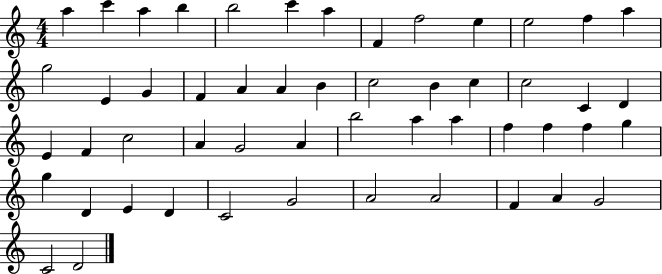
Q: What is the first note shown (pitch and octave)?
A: A5